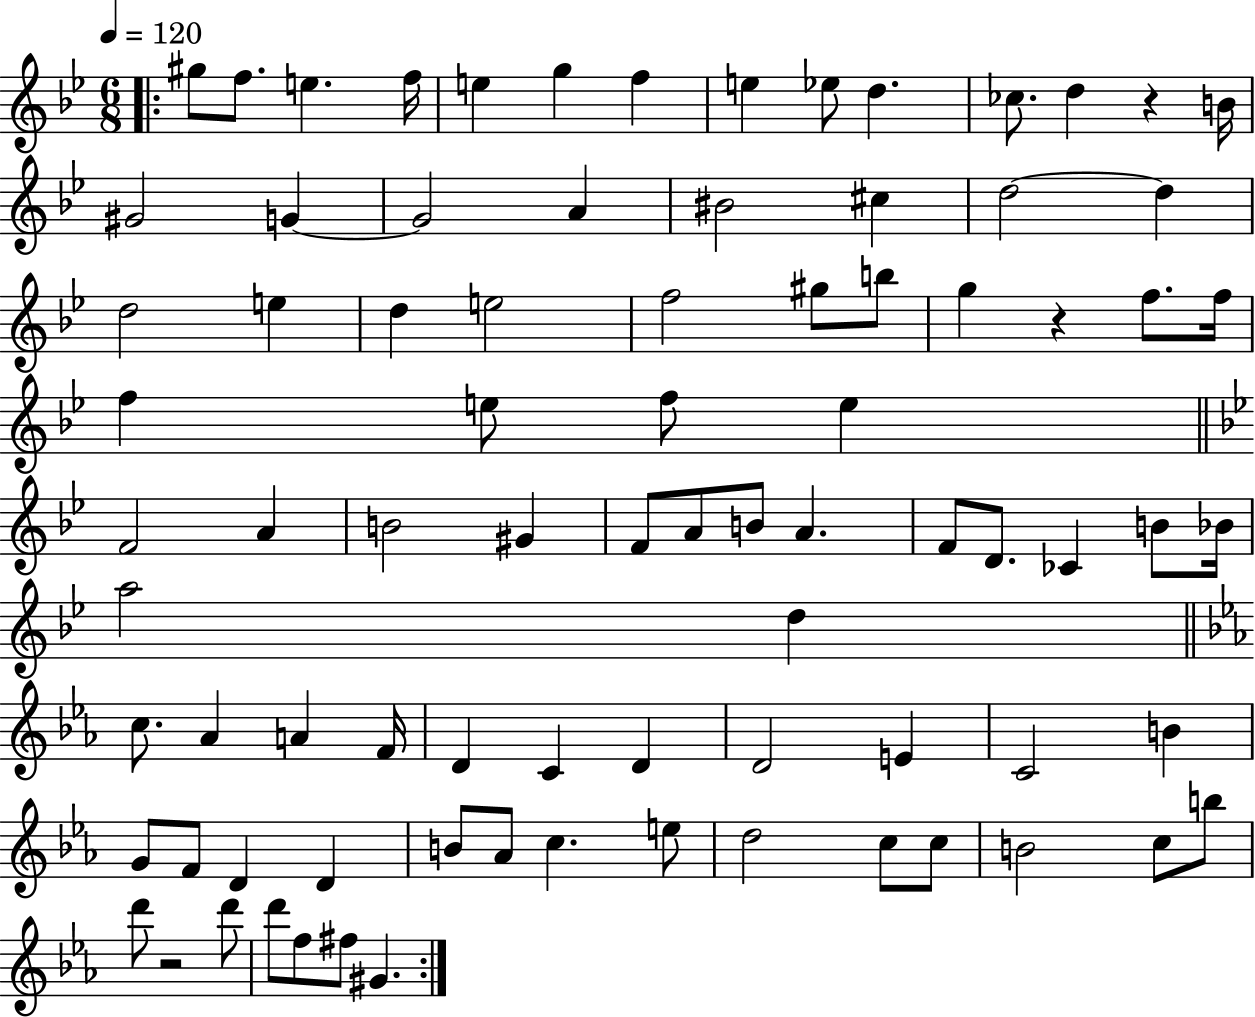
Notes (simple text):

G#5/e F5/e. E5/q. F5/s E5/q G5/q F5/q E5/q Eb5/e D5/q. Cb5/e. D5/q R/q B4/s G#4/h G4/q G4/h A4/q B#4/h C#5/q D5/h D5/q D5/h E5/q D5/q E5/h F5/h G#5/e B5/e G5/q R/q F5/e. F5/s F5/q E5/e F5/e E5/q F4/h A4/q B4/h G#4/q F4/e A4/e B4/e A4/q. F4/e D4/e. Cb4/q B4/e Bb4/s A5/h D5/q C5/e. Ab4/q A4/q F4/s D4/q C4/q D4/q D4/h E4/q C4/h B4/q G4/e F4/e D4/q D4/q B4/e Ab4/e C5/q. E5/e D5/h C5/e C5/e B4/h C5/e B5/e D6/e R/h D6/e D6/e F5/e F#5/e G#4/q.